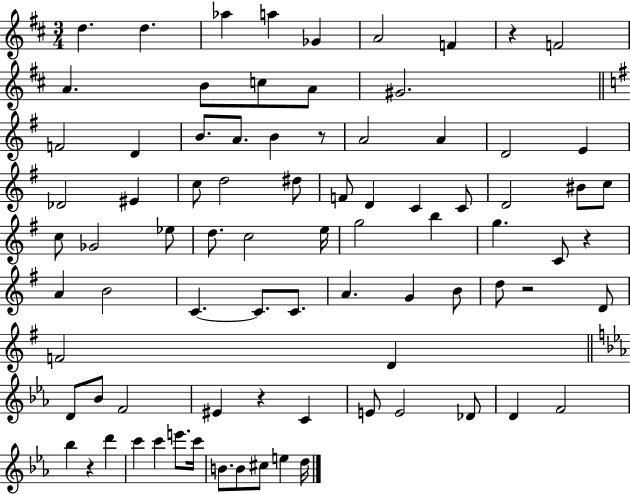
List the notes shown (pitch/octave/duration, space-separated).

D5/q. D5/q. Ab5/q A5/q Gb4/q A4/h F4/q R/q F4/h A4/q. B4/e C5/e A4/e G#4/h. F4/h D4/q B4/e. A4/e. B4/q R/e A4/h A4/q D4/h E4/q Db4/h E#4/q C5/e D5/h D#5/e F4/e D4/q C4/q C4/e D4/h B#4/e C5/e C5/e Gb4/h Eb5/e D5/e. C5/h E5/s G5/h B5/q G5/q. C4/e R/q A4/q B4/h C4/q. C4/e. C4/e. A4/q. G4/q B4/e D5/e R/h D4/e F4/h D4/q D4/e Bb4/e F4/h E#4/q R/q C4/q E4/e E4/h Db4/e D4/q F4/h Bb5/q R/q D6/q C6/q C6/q E6/e. C6/s B4/e. B4/e C#5/e E5/q D5/s